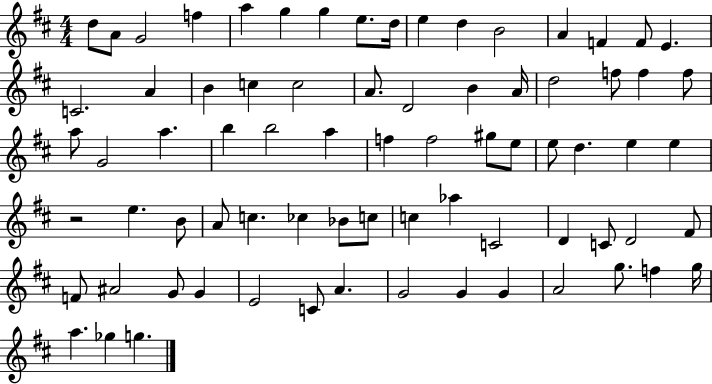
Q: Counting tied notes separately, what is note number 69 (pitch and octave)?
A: G5